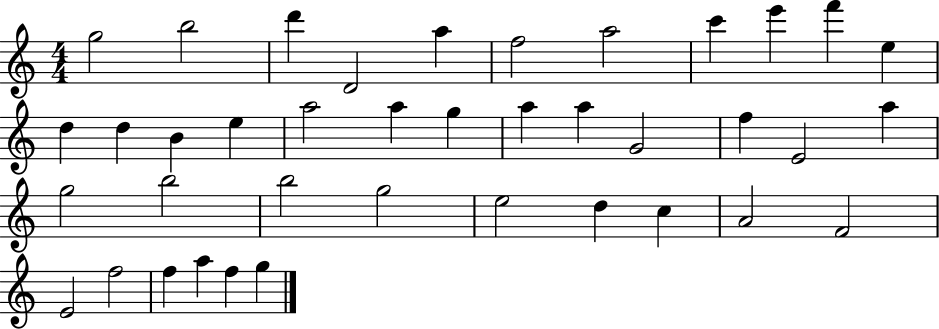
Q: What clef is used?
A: treble